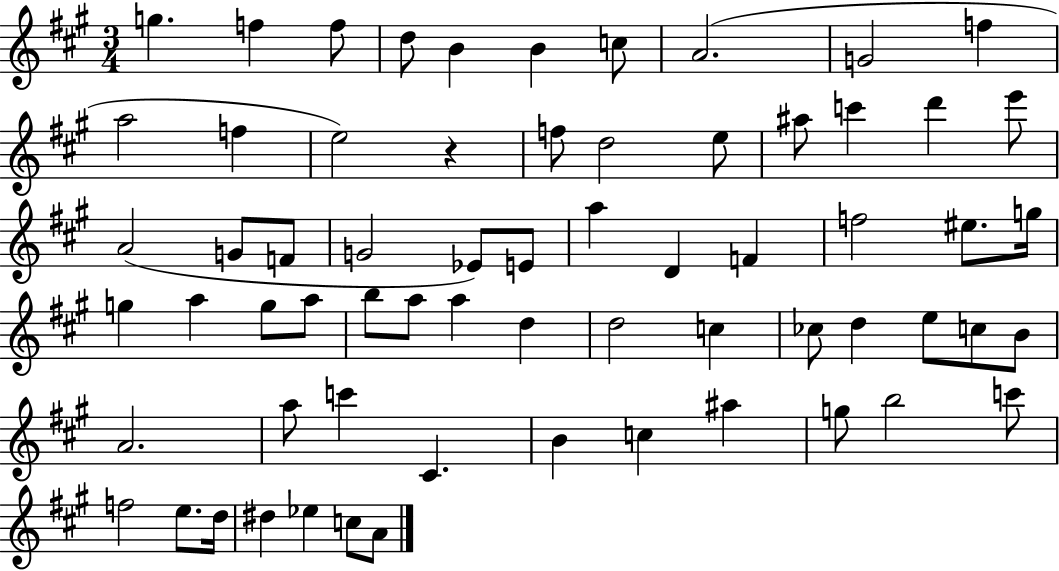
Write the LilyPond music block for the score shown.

{
  \clef treble
  \numericTimeSignature
  \time 3/4
  \key a \major
  g''4. f''4 f''8 | d''8 b'4 b'4 c''8 | a'2.( | g'2 f''4 | \break a''2 f''4 | e''2) r4 | f''8 d''2 e''8 | ais''8 c'''4 d'''4 e'''8 | \break a'2( g'8 f'8 | g'2 ees'8) e'8 | a''4 d'4 f'4 | f''2 eis''8. g''16 | \break g''4 a''4 g''8 a''8 | b''8 a''8 a''4 d''4 | d''2 c''4 | ces''8 d''4 e''8 c''8 b'8 | \break a'2. | a''8 c'''4 cis'4. | b'4 c''4 ais''4 | g''8 b''2 c'''8 | \break f''2 e''8. d''16 | dis''4 ees''4 c''8 a'8 | \bar "|."
}